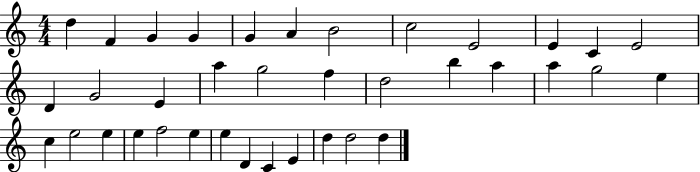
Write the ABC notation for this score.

X:1
T:
M:4/4
L:1/8
K:C
d2 F2 G2 G2 | G2 A2 B4 | c4 E4 | E2 C2 E4 |
D2 G4 E2 | a2 g4 f2 | d4 b2 a2 | a2 g4 e2 |
c2 e4 e2 | e2 f4 e2 | e2 D2 C2 E2 | d2 d4 d2 |]